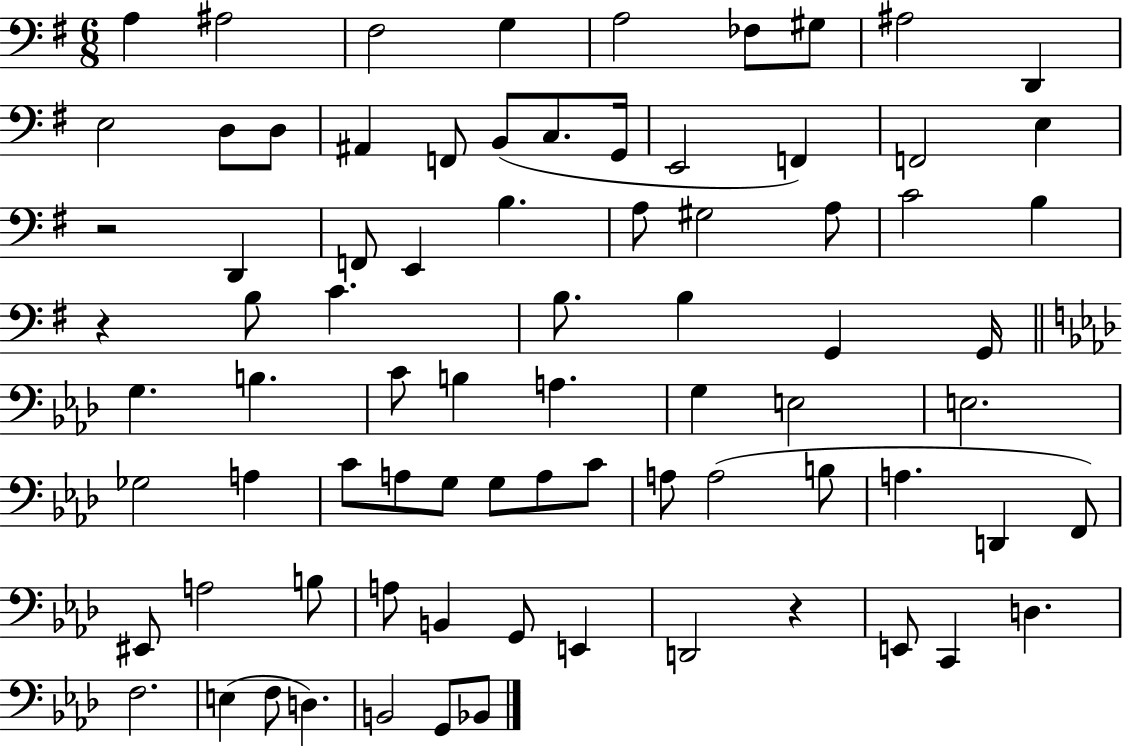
{
  \clef bass
  \numericTimeSignature
  \time 6/8
  \key g \major
  a4 ais2 | fis2 g4 | a2 fes8 gis8 | ais2 d,4 | \break e2 d8 d8 | ais,4 f,8 b,8( c8. g,16 | e,2 f,4) | f,2 e4 | \break r2 d,4 | f,8 e,4 b4. | a8 gis2 a8 | c'2 b4 | \break r4 b8 c'4. | b8. b4 g,4 g,16 | \bar "||" \break \key f \minor g4. b4. | c'8 b4 a4. | g4 e2 | e2. | \break ges2 a4 | c'8 a8 g8 g8 a8 c'8 | a8 a2( b8 | a4. d,4 f,8) | \break eis,8 a2 b8 | a8 b,4 g,8 e,4 | d,2 r4 | e,8 c,4 d4. | \break f2. | e4( f8 d4.) | b,2 g,8 bes,8 | \bar "|."
}